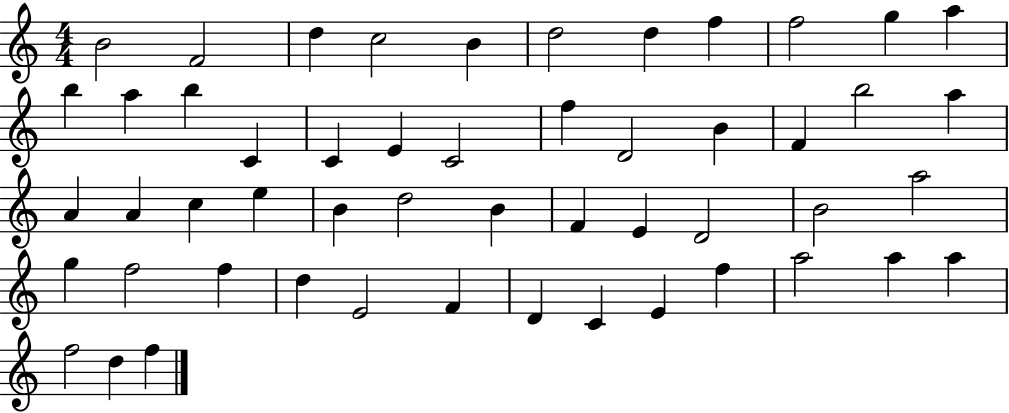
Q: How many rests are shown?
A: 0